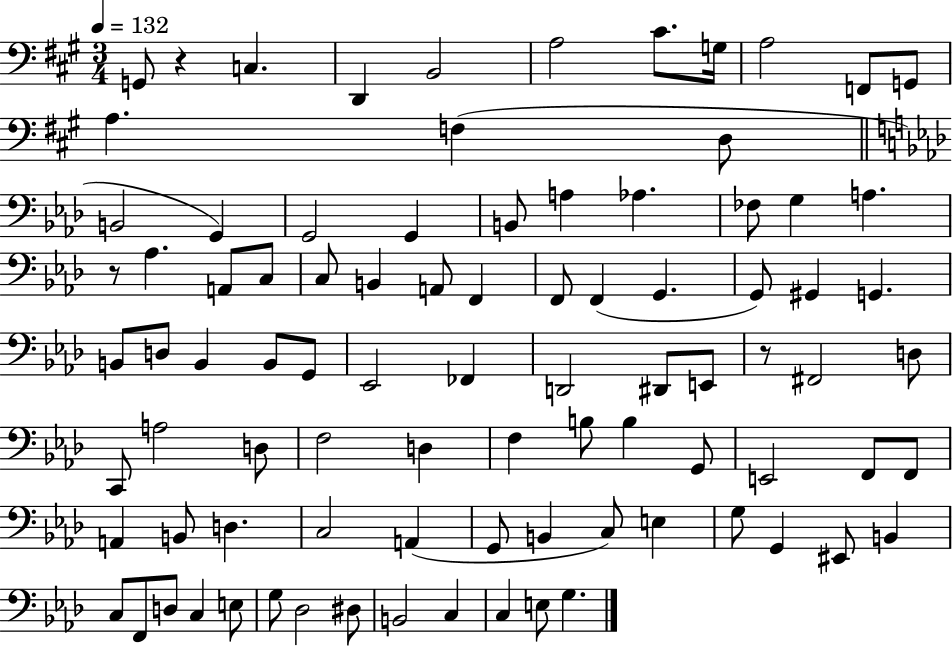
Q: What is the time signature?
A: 3/4